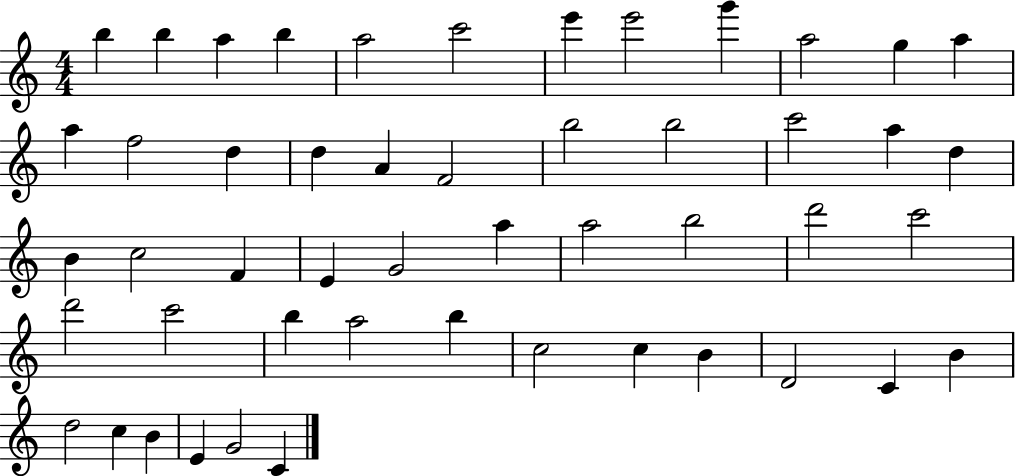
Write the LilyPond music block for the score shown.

{
  \clef treble
  \numericTimeSignature
  \time 4/4
  \key c \major
  b''4 b''4 a''4 b''4 | a''2 c'''2 | e'''4 e'''2 g'''4 | a''2 g''4 a''4 | \break a''4 f''2 d''4 | d''4 a'4 f'2 | b''2 b''2 | c'''2 a''4 d''4 | \break b'4 c''2 f'4 | e'4 g'2 a''4 | a''2 b''2 | d'''2 c'''2 | \break d'''2 c'''2 | b''4 a''2 b''4 | c''2 c''4 b'4 | d'2 c'4 b'4 | \break d''2 c''4 b'4 | e'4 g'2 c'4 | \bar "|."
}